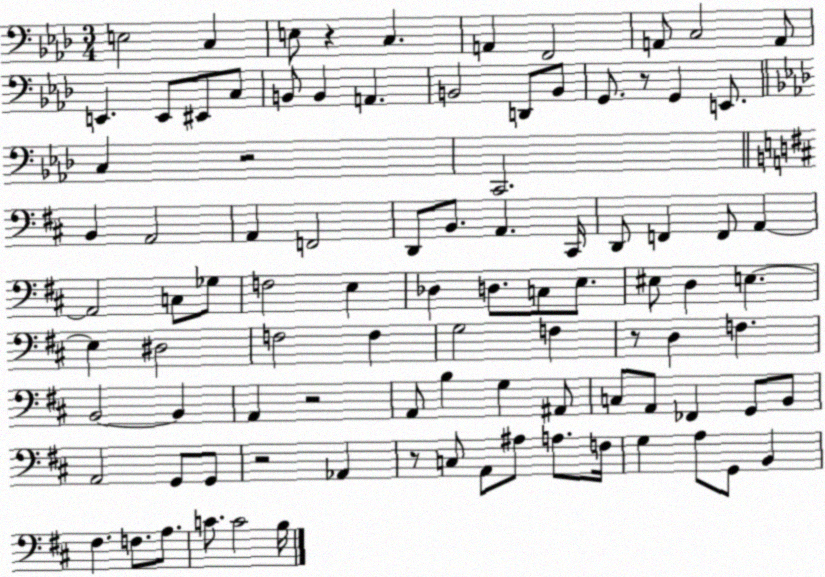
X:1
T:
M:3/4
L:1/8
K:Ab clef=bass
=E,4 C,2 | =E, z2 C,3 | =A,,2 F,,4 | =A,, C,4 =A,, |
=E,,3 =E,, ^E,, C, | =B,, =B,,2 =A,,3 | =B,,4 =D,, =B,, | G,,3/2 z G,,2 =E,,3/2 ||
K:Ab clef=bass
C,2 z4 | C,,6 ||
K:D clef=bass
B,,2 A,,4 | A,,2 =F,,4 | D,, B,,3/2 A,,3 C,,/2 | D,, =F,,2 =F,, A,,2- |
A,,4 =C, _G, | =F,4 E,2 | _D,2 =D,3/2 =C, E,3/2 | ^E, D,2 =E,3- |
E,2 ^D,4 | =F,4 =F,2 | G,4 =F,2 | z D,2 =F,3 |
B,,4- B,,2 | A,,2 z4 | A,, B,2 G,2 ^A,, | =C, A,, _F,,2 G,, B,, |
A,,4 G,, G,, | z4 _A,,2 | z =C, A,, ^A, =A,3/2 =F,/2 | G,2 A, G,, B,,2 |
F,3 =F,3/2 A,3/2 | =C3/2 =C4 B,/2 |]